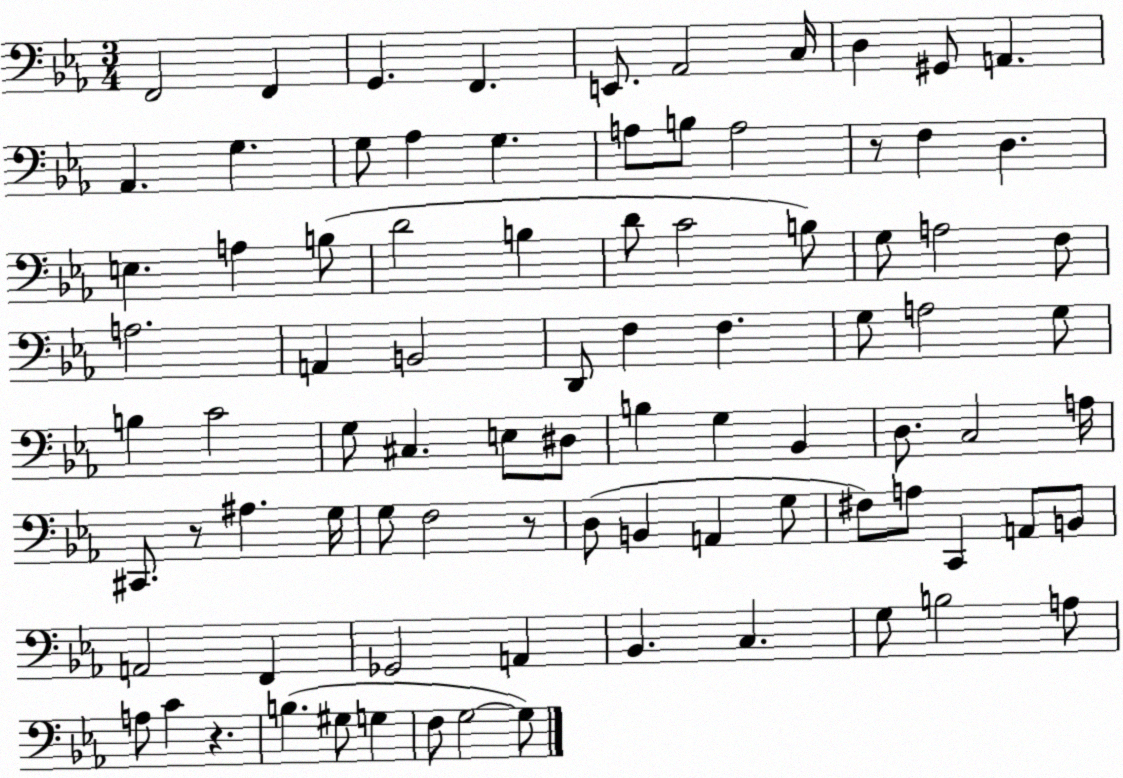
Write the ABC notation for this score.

X:1
T:
M:3/4
L:1/8
K:Eb clef=bass
F,,4 F,,2 | G,,3 F,,3 | =E,,3/2 A,,4 C,/2 | D,2 ^G,, =A,,3 |
A,,3 G,3 | G, A,2 G,3 | =A, =B, =A,4 | z F,2 D,3 |
=E,3 =A,2 (=B, | D4 =B,2 | D C4 =B,) | G, =A,4 F, |
=A,6 | =A,,2 =B,,4 | D,, F,2 F,3 | G, =A,4 G, |
=B,2 C4 | G, ^C,3 =E, ^D, | =B,2 G,2 _B,,2 | D,3/2 C,4 =A,/2 |
^C,,3/2 z ^A,3 G,/2 | G, F,4 z | (D, =B,,2 =A,,2 G, | ^F,) =A, C,,2 =A,, =B,, |
=A,,4 F,,2 | _G,,4 =A,,2 | B,,3 C,3 | G, =B,4 =A, |
=A, C2 z3 | (=B,3 ^G, =G,2 | F, G,4- G,) |]